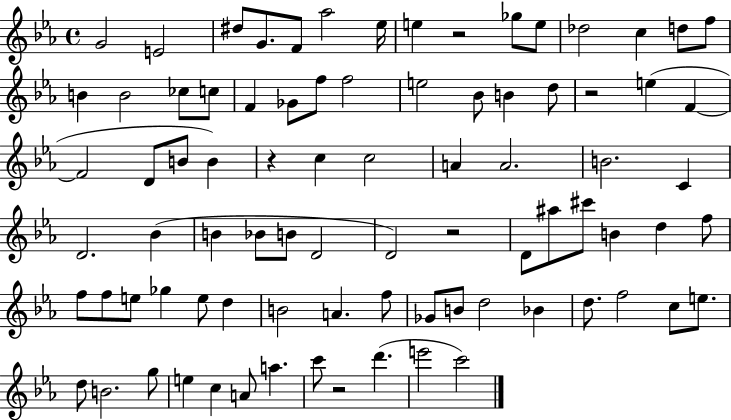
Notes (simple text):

G4/h E4/h D#5/e G4/e. F4/e Ab5/h Eb5/s E5/q R/h Gb5/e E5/e Db5/h C5/q D5/e F5/e B4/q B4/h Cb5/e C5/e F4/q Gb4/e F5/e F5/h E5/h Bb4/e B4/q D5/e R/h E5/q F4/q F4/h D4/e B4/e B4/q R/q C5/q C5/h A4/q A4/h. B4/h. C4/q D4/h. Bb4/q B4/q Bb4/e B4/e D4/h D4/h R/h D4/e A#5/e C#6/e B4/q D5/q F5/e F5/e F5/e E5/e Gb5/q E5/e D5/q B4/h A4/q. F5/e Gb4/e B4/e D5/h Bb4/q D5/e. F5/h C5/e E5/e. D5/e B4/h. G5/e E5/q C5/q A4/e A5/q. C6/e R/h D6/q. E6/h C6/h